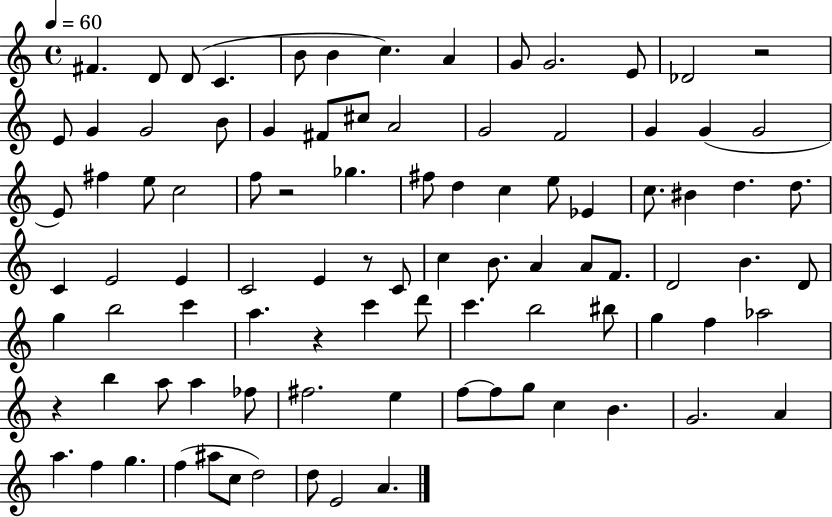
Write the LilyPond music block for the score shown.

{
  \clef treble
  \time 4/4
  \defaultTimeSignature
  \key c \major
  \tempo 4 = 60
  fis'4. d'8 d'8( c'4. | b'8 b'4 c''4.) a'4 | g'8 g'2. e'8 | des'2 r2 | \break e'8 g'4 g'2 b'8 | g'4 fis'8 cis''8 a'2 | g'2 f'2 | g'4 g'4( g'2 | \break e'8) fis''4 e''8 c''2 | f''8 r2 ges''4. | fis''8 d''4 c''4 e''8 ees'4 | c''8. bis'4 d''4. d''8. | \break c'4 e'2 e'4 | c'2 e'4 r8 c'8 | c''4 b'8. a'4 a'8 f'8. | d'2 b'4. d'8 | \break g''4 b''2 c'''4 | a''4. r4 c'''4 d'''8 | c'''4. b''2 bis''8 | g''4 f''4 aes''2 | \break r4 b''4 a''8 a''4 fes''8 | fis''2. e''4 | f''8~ f''8 g''8 c''4 b'4. | g'2. a'4 | \break a''4. f''4 g''4. | f''4( ais''8 c''8 d''2) | d''8 e'2 a'4. | \bar "|."
}